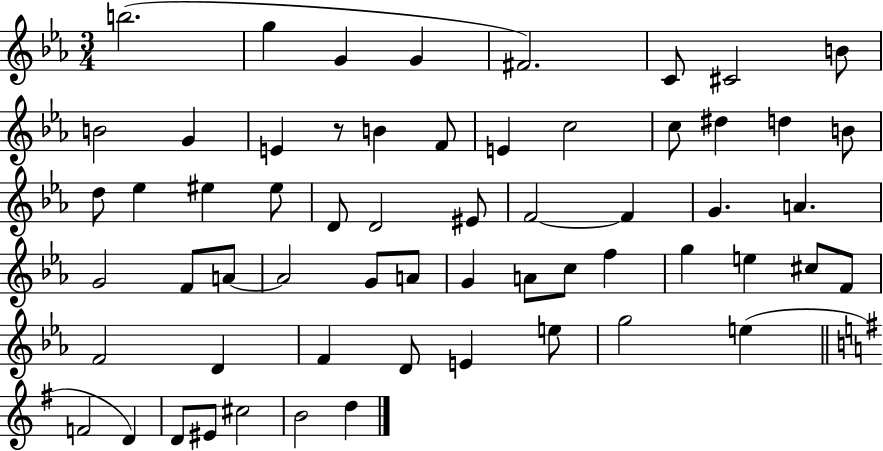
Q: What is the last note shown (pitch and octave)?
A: D5